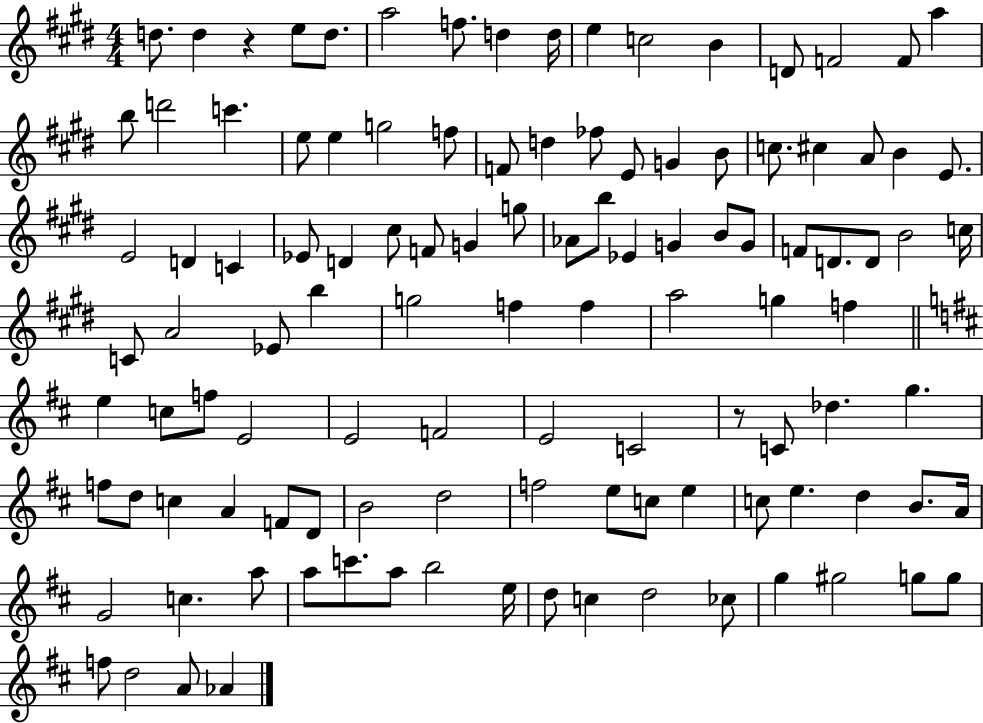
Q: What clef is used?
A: treble